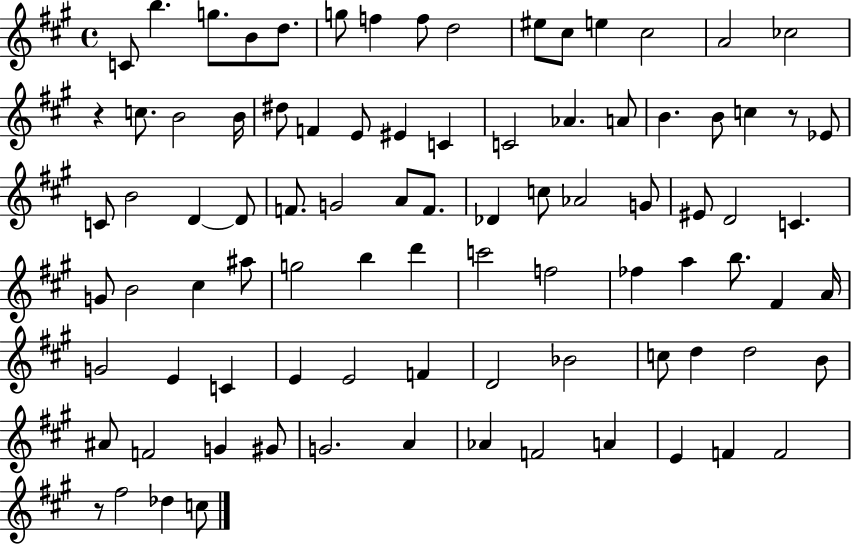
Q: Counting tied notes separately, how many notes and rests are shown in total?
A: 89